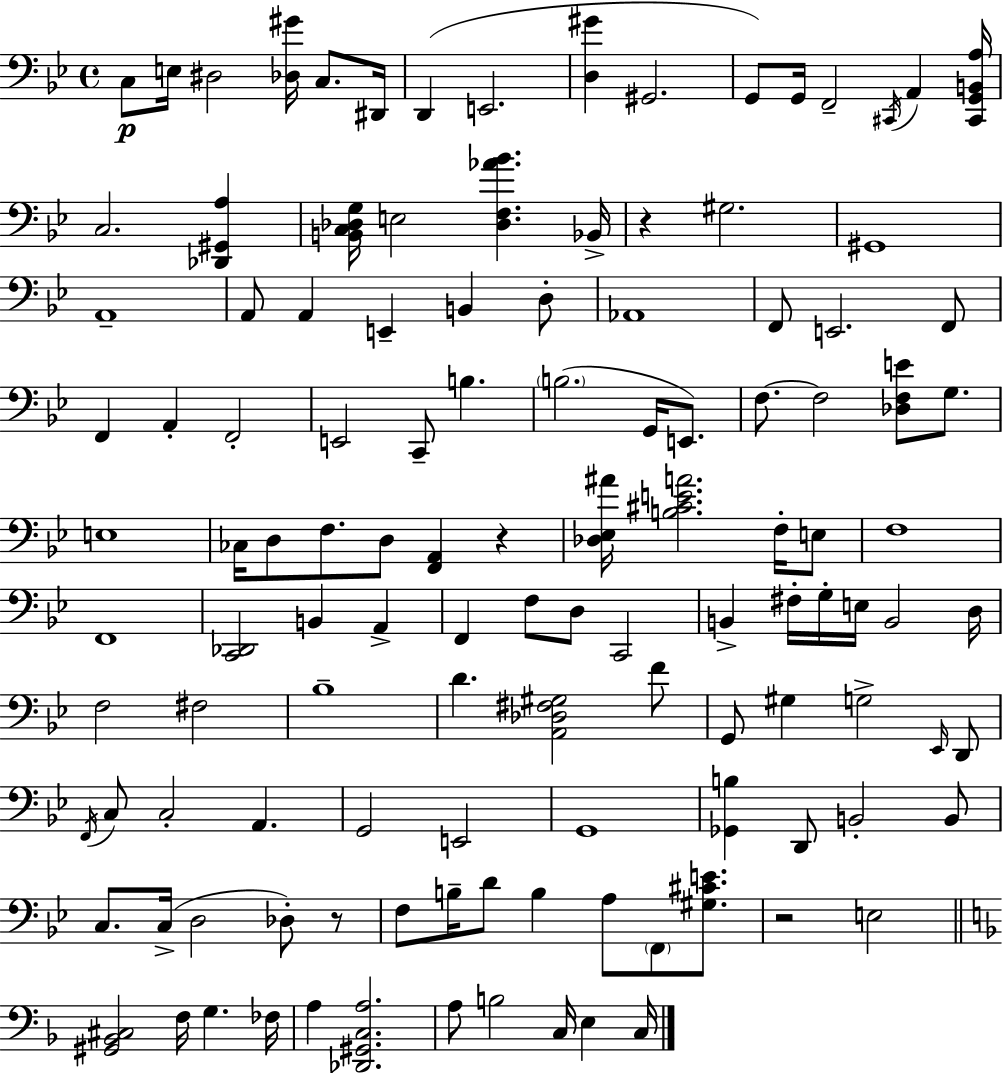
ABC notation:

X:1
T:
M:C
L:1/8
K:Bb clef=bass
!p!C, =E,/2 ^D,4 [_D,^G]/2 C,3/2 ^D,,/2 | (D,,2 =E,,6 | [D,^G]2 ^G,,6 | G,,) G,,/2 !tenuto!F,,4 {/^C,,/2} A,,2 [^C,,G,,=B,,A,]/2 |
C,6 [_D,,^G,,A,]2 | [=B,,C,_D,G,]/2 =E,4 [_D,F,_A_B]3 !accent!_B,,/2 | z2 ^G,6 | ^G,,8 |
!tenuto!A,,8 | A,, A,,2 !tenuto!=E,,2 =B,,2 .D, | _A,,8 | F,, =E,,6 F,, |
F,,2 .A,,2 .F,,4 | =E,,4 !tenuto!C,, =B,3 | (=B,6 G,,/2 =E,,3/2) | F,3/2- F,4 [_D,F,=E] G,3/2 |
=E,8 | _C,/2 D, F,3/2 D, [F,,A,,]2 z2 | [_D,E,^A]/2 [=B,^C=E=A]6 .F,/2 =E, | F,8 |
F,,8 | [C,,_D,,]4 =B,,2 !accent!A,,2 | F,,2 F, D, C,,4 | !accent!=B,,2 .^F,/2 .G,/2 =E,/2 =B,,4 D,/2 |
F,4 ^F,4 | !tenuto!B,8 | D3 [A,,_D,^F,^G,]4 =F | G,, ^G,2 !accent!=G,4 {E,,/2} D,, |
{/F,,/2} C, .C,4 A,,3 | G,,4 =E,,4 | G,,8 | [_G,,=B,]2 D,, .=B,,4 =B,, |
C,3/2 (!accent!C,/2 D,4 ._D,) z | F, !tenuto!=B,/2 D =B,2 A, F,, [^G,^C=E]3/2 | z4 =E,4 ||
K:Dm clef=bass
[^G,,B,,^C,]4 F,/2 =G,3 _F,/2 | A,2 [_D,,^G,,C,A,]6 | A, =B,4 C,/2 E,2 C,/2 |]